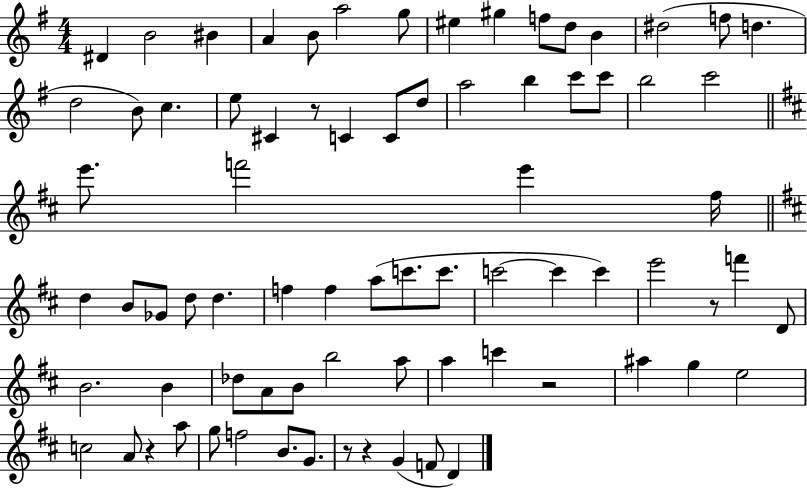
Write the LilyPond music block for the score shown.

{
  \clef treble
  \numericTimeSignature
  \time 4/4
  \key g \major
  dis'4 b'2 bis'4 | a'4 b'8 a''2 g''8 | eis''4 gis''4 f''8 d''8 b'4 | dis''2( f''8 d''4. | \break d''2 b'8) c''4. | e''8 cis'4 r8 c'4 c'8 d''8 | a''2 b''4 c'''8 c'''8 | b''2 c'''2 | \break \bar "||" \break \key d \major e'''8. f'''2 e'''4 fis''16 | \bar "||" \break \key d \major d''4 b'8 ges'8 d''8 d''4. | f''4 f''4 a''8( c'''8. c'''8. | c'''2~ c'''4 c'''4) | e'''2 r8 f'''4 d'8 | \break b'2. b'4 | des''8 a'8 b'8 b''2 a''8 | a''4 c'''4 r2 | ais''4 g''4 e''2 | \break c''2 a'8 r4 a''8 | g''8 f''2 b'8. g'8. | r8 r4 g'4( f'8 d'4) | \bar "|."
}